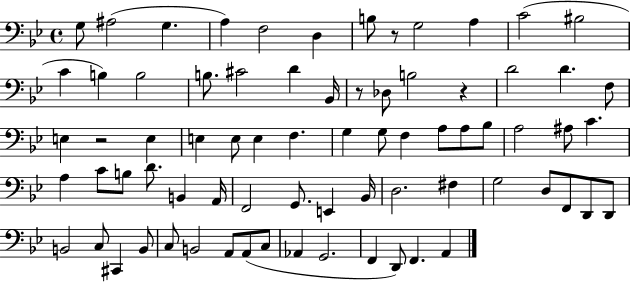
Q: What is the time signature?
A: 4/4